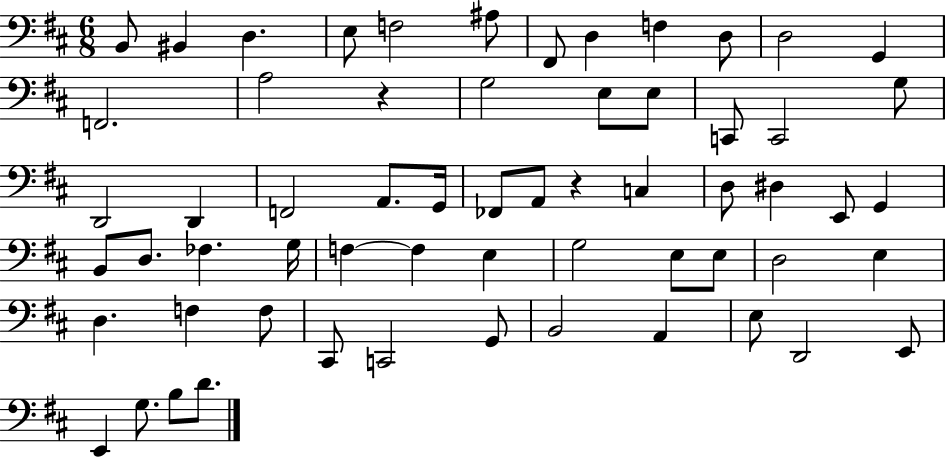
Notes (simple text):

B2/e B#2/q D3/q. E3/e F3/h A#3/e F#2/e D3/q F3/q D3/e D3/h G2/q F2/h. A3/h R/q G3/h E3/e E3/e C2/e C2/h G3/e D2/h D2/q F2/h A2/e. G2/s Fb2/e A2/e R/q C3/q D3/e D#3/q E2/e G2/q B2/e D3/e. Fb3/q. G3/s F3/q F3/q E3/q G3/h E3/e E3/e D3/h E3/q D3/q. F3/q F3/e C#2/e C2/h G2/e B2/h A2/q E3/e D2/h E2/e E2/q G3/e. B3/e D4/e.